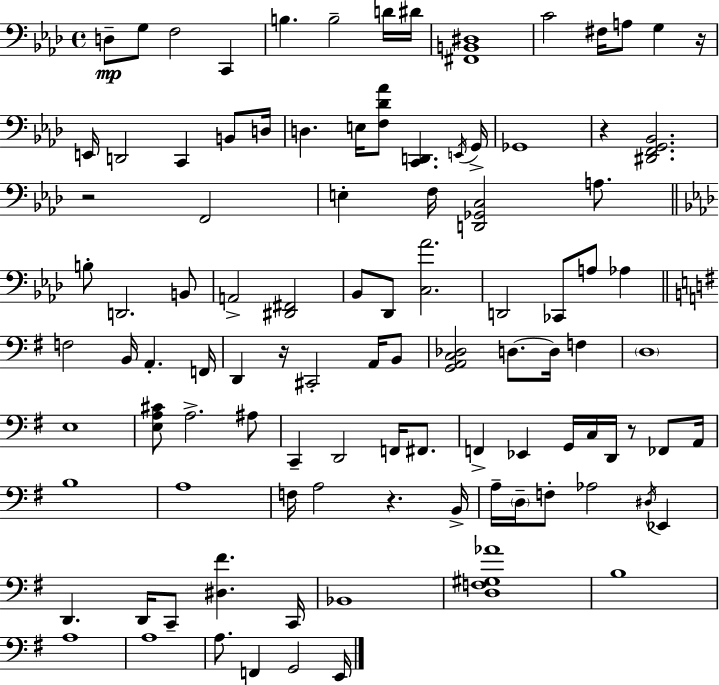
{
  \clef bass
  \time 4/4
  \defaultTimeSignature
  \key f \minor
  d8--\mp g8 f2 c,4 | b4. b2-- d'16 dis'16 | <fis, b, dis>1 | c'2 fis16 a8 g4 r16 | \break e,16 d,2 c,4 b,8 d16 | d4. e16 <f des' aes'>8 <c, d,>4. \acciaccatura { e,16 } g,16-> | ges,1 | r4 <dis, f, g, bes,>2. | \break r2 f,2 | e4-. f16 <d, ges, c>2 a8. | \bar "||" \break \key f \minor b8-. d,2. b,8 | a,2-> <dis, fis,>2 | bes,8 des,8 <c aes'>2. | d,2 ces,8 a8 aes4 | \break \bar "||" \break \key g \major f2 b,16 a,4.-. f,16 | d,4 r16 cis,2-. a,16 b,8 | <g, a, c des>2 d8.~ d16 f4 | \parenthesize d1 | \break e1 | <e a cis'>8 a2.-> ais8 | c,4-- d,2 f,16 fis,8. | f,4-> ees,4 g,16 c16 d,16 r8 fes,8 a,16 | \break b1 | a1 | f16 a2 r4. b,16-> | a16-- \parenthesize d16-- f8-. aes2 \acciaccatura { dis16 } ees,4 | \break d,4. d,16 c,8-- <dis fis'>4. c,16 | bes,1 | <d f gis aes'>1 | b1 | \break a1 | a1 | a8. f,4 g,2 e,16 | \bar "|."
}